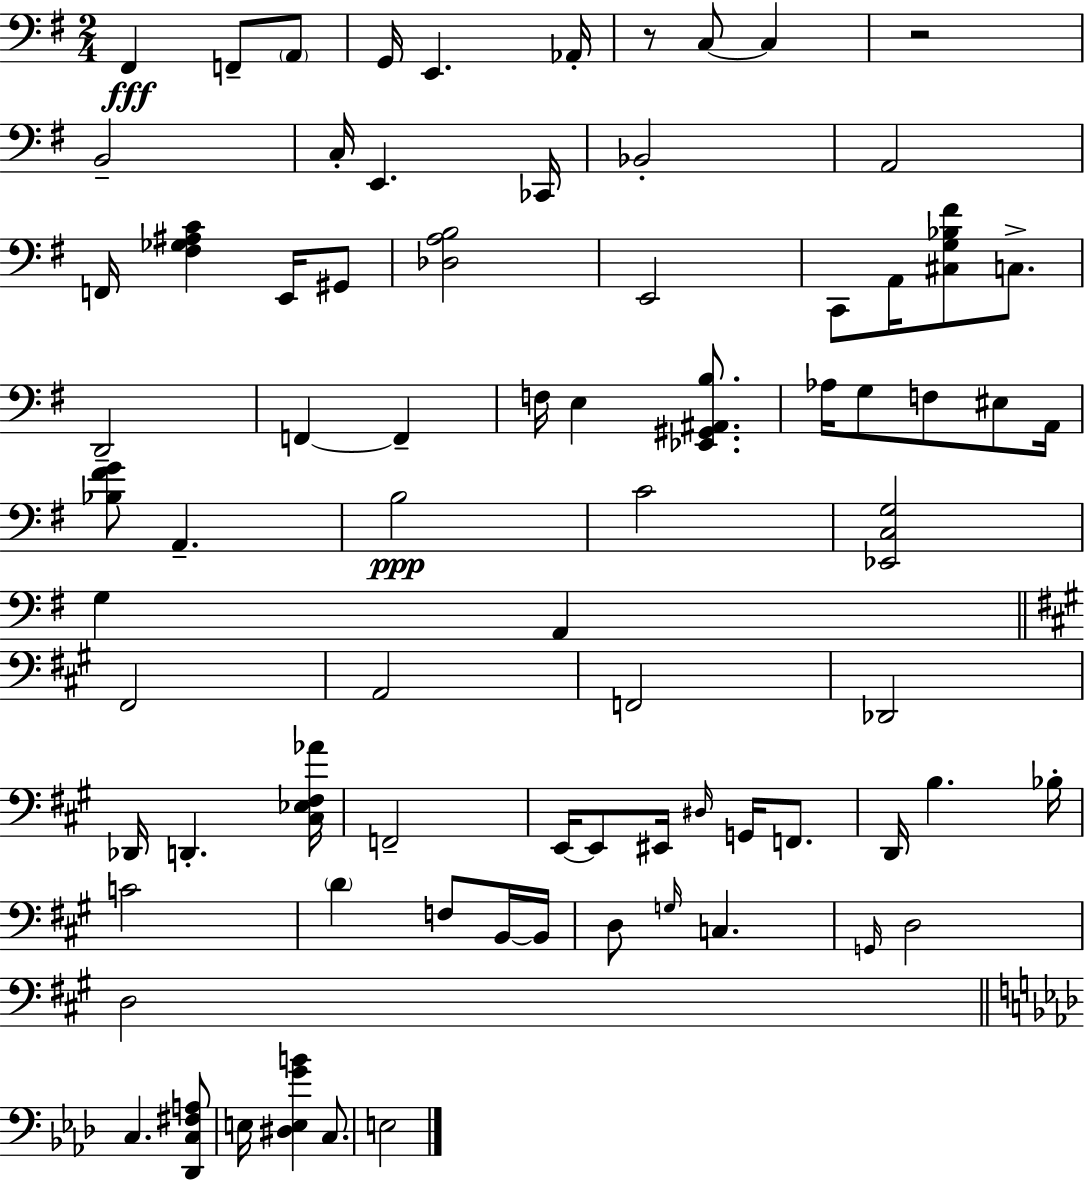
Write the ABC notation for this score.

X:1
T:
M:2/4
L:1/8
K:G clef=bass
!fff!F,,2 !tenuto!=F,, A,, | G,,/2 E,,3 ._A,,/2 | z C,- C,2 | z4 |
!tenuto!B,,4 | .C,/2 E,,3 _C,,/2 | ._B,,4 | A,,4 |
=F,,/2 [^F,_G,^A,C]2 E,,/2 ^G,, | [_D,A,B,]4 | E,,4 | C,, A,,/2 [^C,G,_B,F] !accent!=C,3/2 |
!tenuto!D,,4 | =F,,2- !tenuto!=F,,2 | =F,/2 E,2 [_E,,^G,,^A,,B,]3/2 | _A,/2 G, =F, ^E, =A,,/2 |
[_B,FG] !tenuto!A,,3 | !ppp!B,4 | C4 | [_E,,C,G,]4 |
G,2 A,,2 ||
K:A clef=bass
F,,4 | A,,4 | =F,,4 | _D,,4 |
_D,,/2 .=D,,3 [C,_E,F,_A]/2 | !tenuto!=F,,4 | E,,/2- E,, ^E,,/2 {^D,/2} =G,,/2 =F,,3/2 | D,,/2 B,3 ._B,/2 |
=C4 | D2 =F, B,,/2- B,,/2 | D, {=G,/2} =C,3 | {=G,,/2} D,4 |
D,4 ||
K:Ab clef=bass
C,3 [D,,C,^F,=A,] | =E,/2 [^D,=E,G=B]2 C,3/2 | =E,4 |]